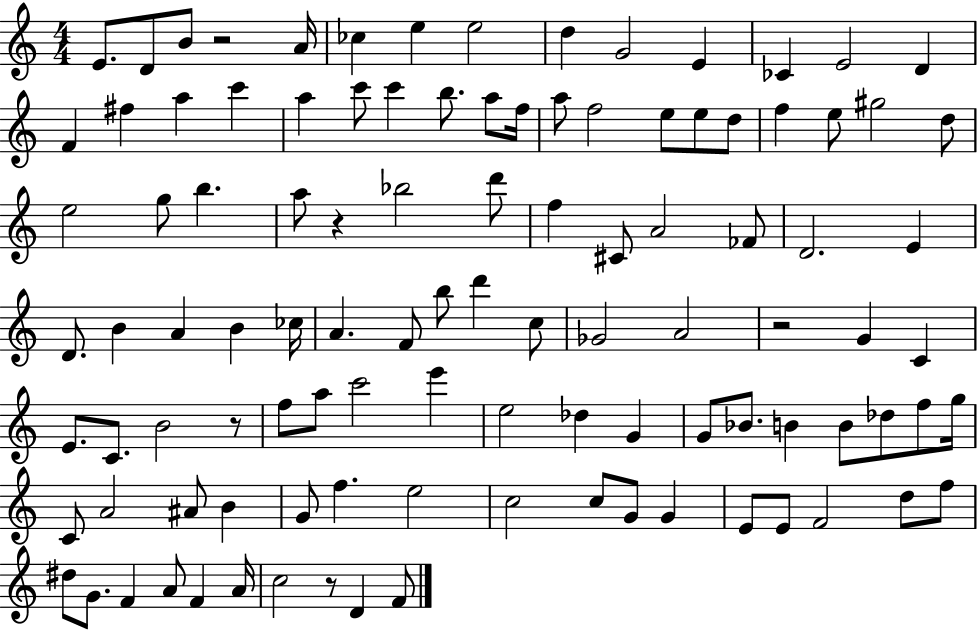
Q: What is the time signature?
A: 4/4